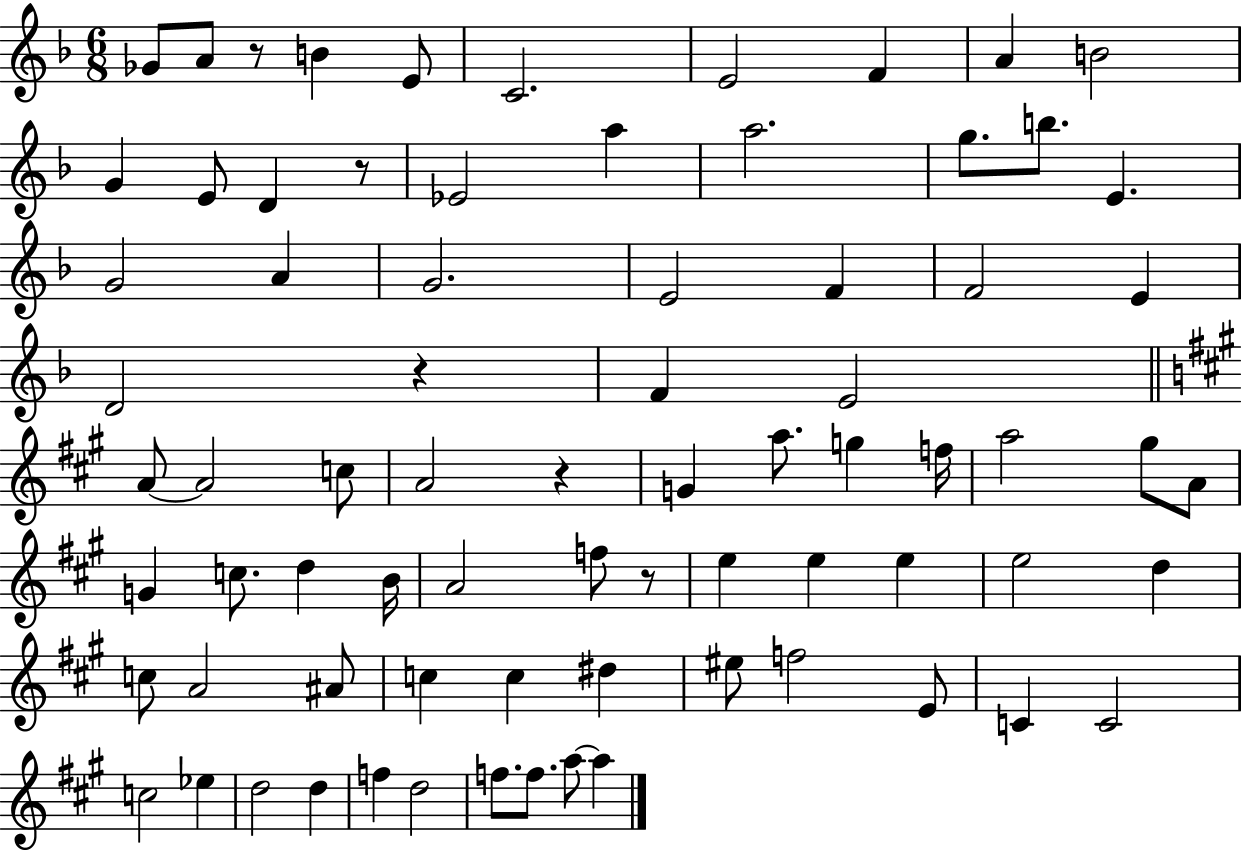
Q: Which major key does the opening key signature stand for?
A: F major